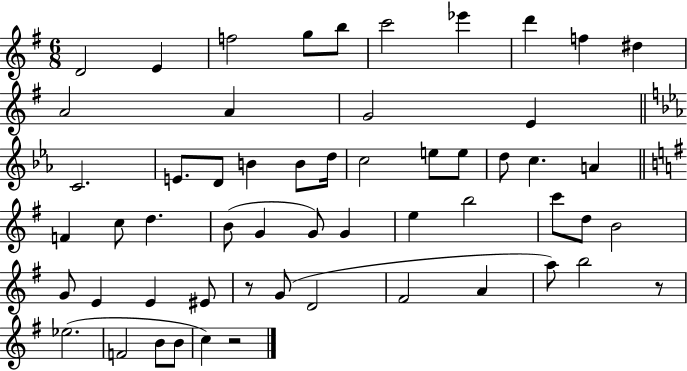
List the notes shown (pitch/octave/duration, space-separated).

D4/h E4/q F5/h G5/e B5/e C6/h Eb6/q D6/q F5/q D#5/q A4/h A4/q G4/h E4/q C4/h. E4/e. D4/e B4/q B4/e D5/s C5/h E5/e E5/e D5/e C5/q. A4/q F4/q C5/e D5/q. B4/e G4/q G4/e G4/q E5/q B5/h C6/e D5/e B4/h G4/e E4/q E4/q E#4/e R/e G4/e D4/h F#4/h A4/q A5/e B5/h R/e Eb5/h. F4/h B4/e B4/e C5/q R/h